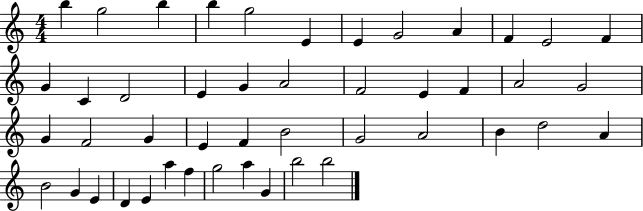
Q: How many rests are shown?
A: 0